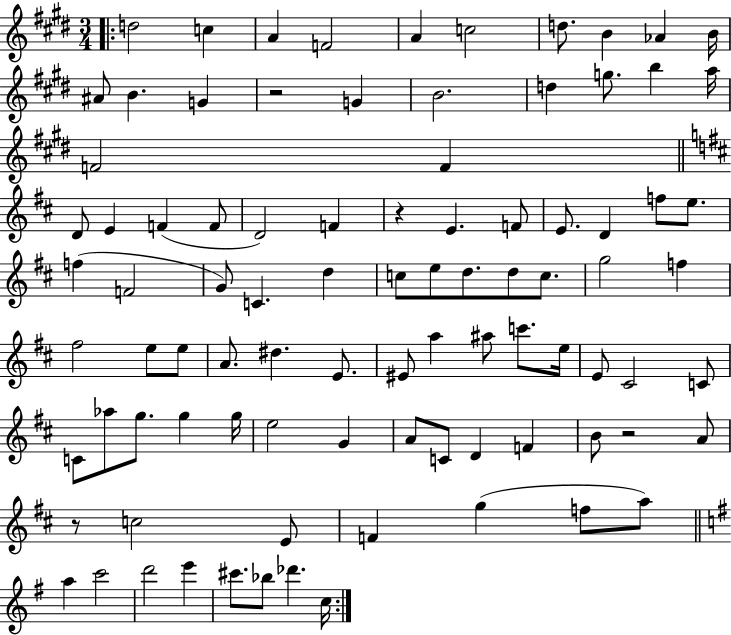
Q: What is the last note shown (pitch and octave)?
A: C5